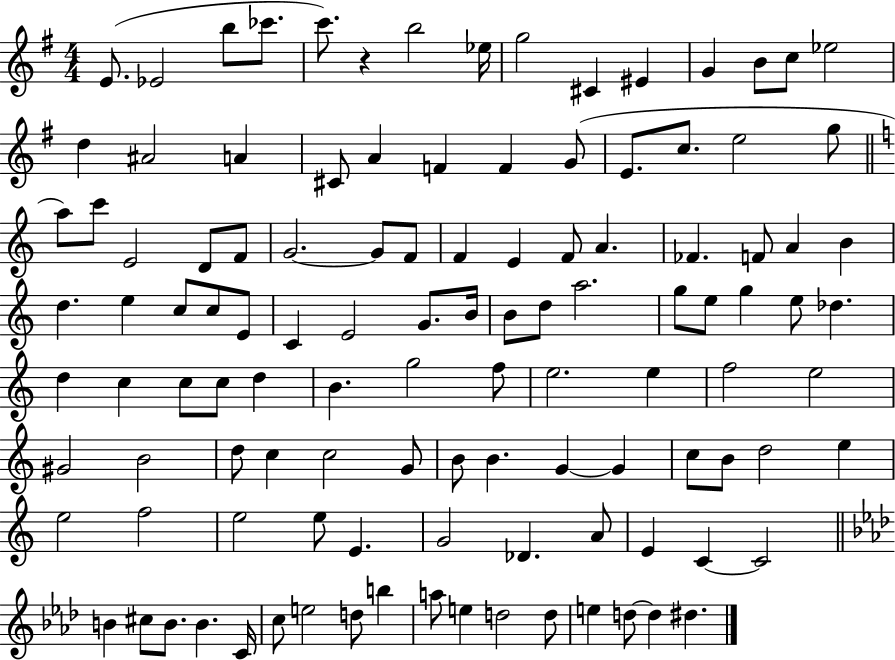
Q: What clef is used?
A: treble